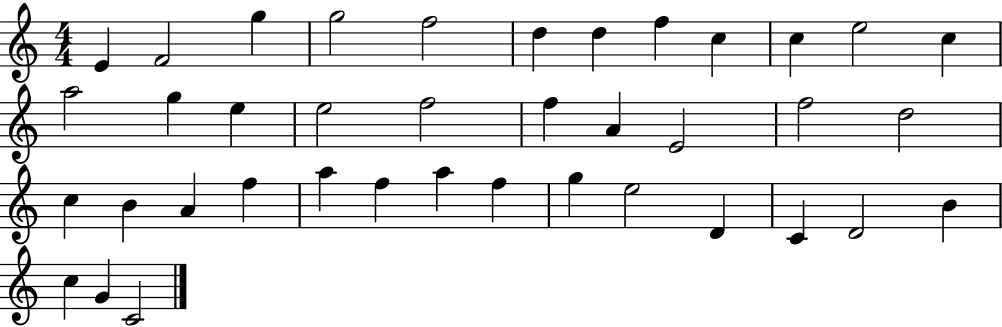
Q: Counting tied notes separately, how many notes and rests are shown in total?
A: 39